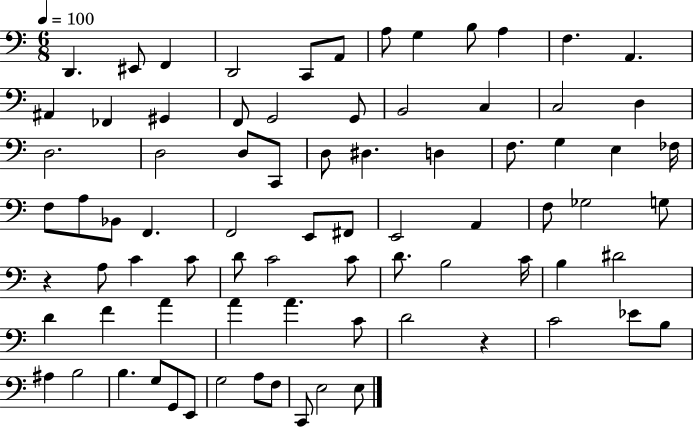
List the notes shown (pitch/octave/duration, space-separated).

D2/q. E#2/e F2/q D2/h C2/e A2/e A3/e G3/q B3/e A3/q F3/q. A2/q. A#2/q Fb2/q G#2/q F2/e G2/h G2/e B2/h C3/q C3/h D3/q D3/h. D3/h D3/e C2/e D3/e D#3/q. D3/q F3/e. G3/q E3/q Fb3/s F3/e A3/e Bb2/e F2/q. F2/h E2/e F#2/e E2/h A2/q F3/e Gb3/h G3/e R/q A3/e C4/q C4/e D4/e C4/h C4/e D4/e. B3/h C4/s B3/q D#4/h D4/q F4/q A4/q A4/q A4/q. C4/e D4/h R/q C4/h Eb4/e B3/e A#3/q B3/h B3/q. G3/e G2/e E2/e G3/h A3/e F3/e C2/e E3/h E3/e